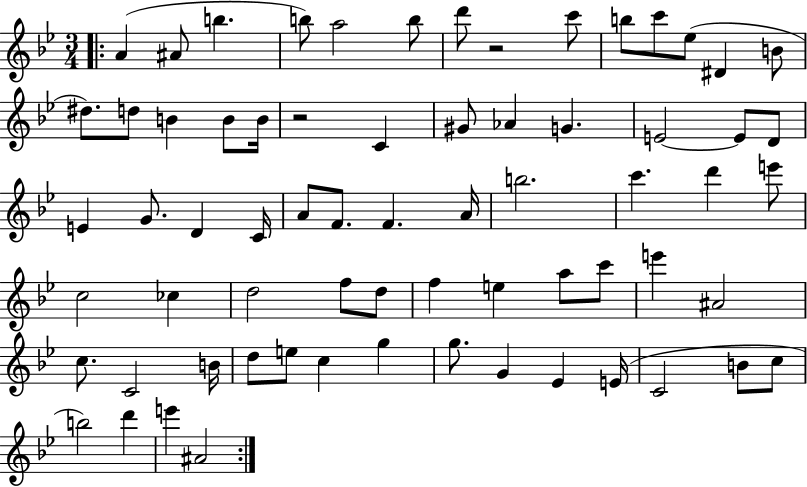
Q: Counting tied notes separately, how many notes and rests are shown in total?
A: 68